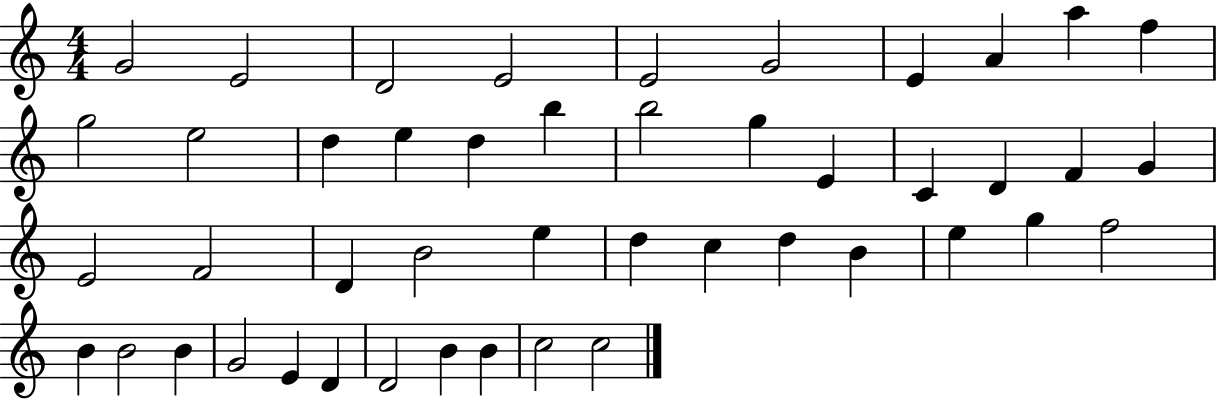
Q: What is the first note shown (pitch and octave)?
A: G4